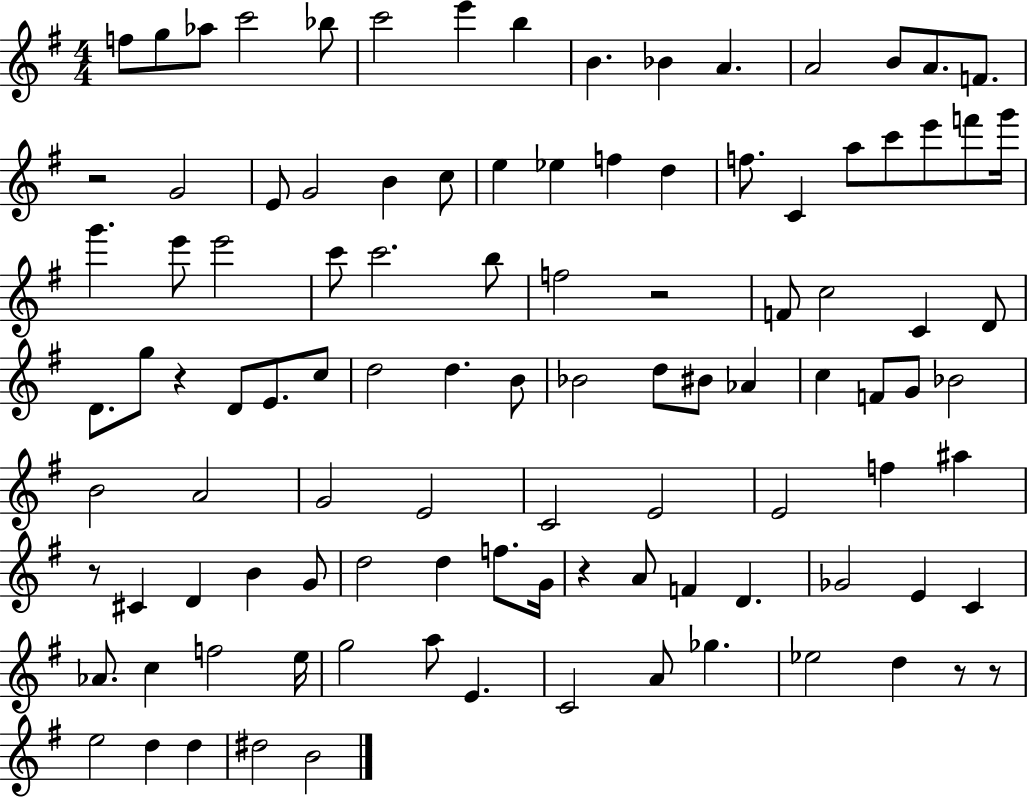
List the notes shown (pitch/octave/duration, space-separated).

F5/e G5/e Ab5/e C6/h Bb5/e C6/h E6/q B5/q B4/q. Bb4/q A4/q. A4/h B4/e A4/e. F4/e. R/h G4/h E4/e G4/h B4/q C5/e E5/q Eb5/q F5/q D5/q F5/e. C4/q A5/e C6/e E6/e F6/e G6/s G6/q. E6/e E6/h C6/e C6/h. B5/e F5/h R/h F4/e C5/h C4/q D4/e D4/e. G5/e R/q D4/e E4/e. C5/e D5/h D5/q. B4/e Bb4/h D5/e B#4/e Ab4/q C5/q F4/e G4/e Bb4/h B4/h A4/h G4/h E4/h C4/h E4/h E4/h F5/q A#5/q R/e C#4/q D4/q B4/q G4/e D5/h D5/q F5/e. G4/s R/q A4/e F4/q D4/q. Gb4/h E4/q C4/q Ab4/e. C5/q F5/h E5/s G5/h A5/e E4/q. C4/h A4/e Gb5/q. Eb5/h D5/q R/e R/e E5/h D5/q D5/q D#5/h B4/h